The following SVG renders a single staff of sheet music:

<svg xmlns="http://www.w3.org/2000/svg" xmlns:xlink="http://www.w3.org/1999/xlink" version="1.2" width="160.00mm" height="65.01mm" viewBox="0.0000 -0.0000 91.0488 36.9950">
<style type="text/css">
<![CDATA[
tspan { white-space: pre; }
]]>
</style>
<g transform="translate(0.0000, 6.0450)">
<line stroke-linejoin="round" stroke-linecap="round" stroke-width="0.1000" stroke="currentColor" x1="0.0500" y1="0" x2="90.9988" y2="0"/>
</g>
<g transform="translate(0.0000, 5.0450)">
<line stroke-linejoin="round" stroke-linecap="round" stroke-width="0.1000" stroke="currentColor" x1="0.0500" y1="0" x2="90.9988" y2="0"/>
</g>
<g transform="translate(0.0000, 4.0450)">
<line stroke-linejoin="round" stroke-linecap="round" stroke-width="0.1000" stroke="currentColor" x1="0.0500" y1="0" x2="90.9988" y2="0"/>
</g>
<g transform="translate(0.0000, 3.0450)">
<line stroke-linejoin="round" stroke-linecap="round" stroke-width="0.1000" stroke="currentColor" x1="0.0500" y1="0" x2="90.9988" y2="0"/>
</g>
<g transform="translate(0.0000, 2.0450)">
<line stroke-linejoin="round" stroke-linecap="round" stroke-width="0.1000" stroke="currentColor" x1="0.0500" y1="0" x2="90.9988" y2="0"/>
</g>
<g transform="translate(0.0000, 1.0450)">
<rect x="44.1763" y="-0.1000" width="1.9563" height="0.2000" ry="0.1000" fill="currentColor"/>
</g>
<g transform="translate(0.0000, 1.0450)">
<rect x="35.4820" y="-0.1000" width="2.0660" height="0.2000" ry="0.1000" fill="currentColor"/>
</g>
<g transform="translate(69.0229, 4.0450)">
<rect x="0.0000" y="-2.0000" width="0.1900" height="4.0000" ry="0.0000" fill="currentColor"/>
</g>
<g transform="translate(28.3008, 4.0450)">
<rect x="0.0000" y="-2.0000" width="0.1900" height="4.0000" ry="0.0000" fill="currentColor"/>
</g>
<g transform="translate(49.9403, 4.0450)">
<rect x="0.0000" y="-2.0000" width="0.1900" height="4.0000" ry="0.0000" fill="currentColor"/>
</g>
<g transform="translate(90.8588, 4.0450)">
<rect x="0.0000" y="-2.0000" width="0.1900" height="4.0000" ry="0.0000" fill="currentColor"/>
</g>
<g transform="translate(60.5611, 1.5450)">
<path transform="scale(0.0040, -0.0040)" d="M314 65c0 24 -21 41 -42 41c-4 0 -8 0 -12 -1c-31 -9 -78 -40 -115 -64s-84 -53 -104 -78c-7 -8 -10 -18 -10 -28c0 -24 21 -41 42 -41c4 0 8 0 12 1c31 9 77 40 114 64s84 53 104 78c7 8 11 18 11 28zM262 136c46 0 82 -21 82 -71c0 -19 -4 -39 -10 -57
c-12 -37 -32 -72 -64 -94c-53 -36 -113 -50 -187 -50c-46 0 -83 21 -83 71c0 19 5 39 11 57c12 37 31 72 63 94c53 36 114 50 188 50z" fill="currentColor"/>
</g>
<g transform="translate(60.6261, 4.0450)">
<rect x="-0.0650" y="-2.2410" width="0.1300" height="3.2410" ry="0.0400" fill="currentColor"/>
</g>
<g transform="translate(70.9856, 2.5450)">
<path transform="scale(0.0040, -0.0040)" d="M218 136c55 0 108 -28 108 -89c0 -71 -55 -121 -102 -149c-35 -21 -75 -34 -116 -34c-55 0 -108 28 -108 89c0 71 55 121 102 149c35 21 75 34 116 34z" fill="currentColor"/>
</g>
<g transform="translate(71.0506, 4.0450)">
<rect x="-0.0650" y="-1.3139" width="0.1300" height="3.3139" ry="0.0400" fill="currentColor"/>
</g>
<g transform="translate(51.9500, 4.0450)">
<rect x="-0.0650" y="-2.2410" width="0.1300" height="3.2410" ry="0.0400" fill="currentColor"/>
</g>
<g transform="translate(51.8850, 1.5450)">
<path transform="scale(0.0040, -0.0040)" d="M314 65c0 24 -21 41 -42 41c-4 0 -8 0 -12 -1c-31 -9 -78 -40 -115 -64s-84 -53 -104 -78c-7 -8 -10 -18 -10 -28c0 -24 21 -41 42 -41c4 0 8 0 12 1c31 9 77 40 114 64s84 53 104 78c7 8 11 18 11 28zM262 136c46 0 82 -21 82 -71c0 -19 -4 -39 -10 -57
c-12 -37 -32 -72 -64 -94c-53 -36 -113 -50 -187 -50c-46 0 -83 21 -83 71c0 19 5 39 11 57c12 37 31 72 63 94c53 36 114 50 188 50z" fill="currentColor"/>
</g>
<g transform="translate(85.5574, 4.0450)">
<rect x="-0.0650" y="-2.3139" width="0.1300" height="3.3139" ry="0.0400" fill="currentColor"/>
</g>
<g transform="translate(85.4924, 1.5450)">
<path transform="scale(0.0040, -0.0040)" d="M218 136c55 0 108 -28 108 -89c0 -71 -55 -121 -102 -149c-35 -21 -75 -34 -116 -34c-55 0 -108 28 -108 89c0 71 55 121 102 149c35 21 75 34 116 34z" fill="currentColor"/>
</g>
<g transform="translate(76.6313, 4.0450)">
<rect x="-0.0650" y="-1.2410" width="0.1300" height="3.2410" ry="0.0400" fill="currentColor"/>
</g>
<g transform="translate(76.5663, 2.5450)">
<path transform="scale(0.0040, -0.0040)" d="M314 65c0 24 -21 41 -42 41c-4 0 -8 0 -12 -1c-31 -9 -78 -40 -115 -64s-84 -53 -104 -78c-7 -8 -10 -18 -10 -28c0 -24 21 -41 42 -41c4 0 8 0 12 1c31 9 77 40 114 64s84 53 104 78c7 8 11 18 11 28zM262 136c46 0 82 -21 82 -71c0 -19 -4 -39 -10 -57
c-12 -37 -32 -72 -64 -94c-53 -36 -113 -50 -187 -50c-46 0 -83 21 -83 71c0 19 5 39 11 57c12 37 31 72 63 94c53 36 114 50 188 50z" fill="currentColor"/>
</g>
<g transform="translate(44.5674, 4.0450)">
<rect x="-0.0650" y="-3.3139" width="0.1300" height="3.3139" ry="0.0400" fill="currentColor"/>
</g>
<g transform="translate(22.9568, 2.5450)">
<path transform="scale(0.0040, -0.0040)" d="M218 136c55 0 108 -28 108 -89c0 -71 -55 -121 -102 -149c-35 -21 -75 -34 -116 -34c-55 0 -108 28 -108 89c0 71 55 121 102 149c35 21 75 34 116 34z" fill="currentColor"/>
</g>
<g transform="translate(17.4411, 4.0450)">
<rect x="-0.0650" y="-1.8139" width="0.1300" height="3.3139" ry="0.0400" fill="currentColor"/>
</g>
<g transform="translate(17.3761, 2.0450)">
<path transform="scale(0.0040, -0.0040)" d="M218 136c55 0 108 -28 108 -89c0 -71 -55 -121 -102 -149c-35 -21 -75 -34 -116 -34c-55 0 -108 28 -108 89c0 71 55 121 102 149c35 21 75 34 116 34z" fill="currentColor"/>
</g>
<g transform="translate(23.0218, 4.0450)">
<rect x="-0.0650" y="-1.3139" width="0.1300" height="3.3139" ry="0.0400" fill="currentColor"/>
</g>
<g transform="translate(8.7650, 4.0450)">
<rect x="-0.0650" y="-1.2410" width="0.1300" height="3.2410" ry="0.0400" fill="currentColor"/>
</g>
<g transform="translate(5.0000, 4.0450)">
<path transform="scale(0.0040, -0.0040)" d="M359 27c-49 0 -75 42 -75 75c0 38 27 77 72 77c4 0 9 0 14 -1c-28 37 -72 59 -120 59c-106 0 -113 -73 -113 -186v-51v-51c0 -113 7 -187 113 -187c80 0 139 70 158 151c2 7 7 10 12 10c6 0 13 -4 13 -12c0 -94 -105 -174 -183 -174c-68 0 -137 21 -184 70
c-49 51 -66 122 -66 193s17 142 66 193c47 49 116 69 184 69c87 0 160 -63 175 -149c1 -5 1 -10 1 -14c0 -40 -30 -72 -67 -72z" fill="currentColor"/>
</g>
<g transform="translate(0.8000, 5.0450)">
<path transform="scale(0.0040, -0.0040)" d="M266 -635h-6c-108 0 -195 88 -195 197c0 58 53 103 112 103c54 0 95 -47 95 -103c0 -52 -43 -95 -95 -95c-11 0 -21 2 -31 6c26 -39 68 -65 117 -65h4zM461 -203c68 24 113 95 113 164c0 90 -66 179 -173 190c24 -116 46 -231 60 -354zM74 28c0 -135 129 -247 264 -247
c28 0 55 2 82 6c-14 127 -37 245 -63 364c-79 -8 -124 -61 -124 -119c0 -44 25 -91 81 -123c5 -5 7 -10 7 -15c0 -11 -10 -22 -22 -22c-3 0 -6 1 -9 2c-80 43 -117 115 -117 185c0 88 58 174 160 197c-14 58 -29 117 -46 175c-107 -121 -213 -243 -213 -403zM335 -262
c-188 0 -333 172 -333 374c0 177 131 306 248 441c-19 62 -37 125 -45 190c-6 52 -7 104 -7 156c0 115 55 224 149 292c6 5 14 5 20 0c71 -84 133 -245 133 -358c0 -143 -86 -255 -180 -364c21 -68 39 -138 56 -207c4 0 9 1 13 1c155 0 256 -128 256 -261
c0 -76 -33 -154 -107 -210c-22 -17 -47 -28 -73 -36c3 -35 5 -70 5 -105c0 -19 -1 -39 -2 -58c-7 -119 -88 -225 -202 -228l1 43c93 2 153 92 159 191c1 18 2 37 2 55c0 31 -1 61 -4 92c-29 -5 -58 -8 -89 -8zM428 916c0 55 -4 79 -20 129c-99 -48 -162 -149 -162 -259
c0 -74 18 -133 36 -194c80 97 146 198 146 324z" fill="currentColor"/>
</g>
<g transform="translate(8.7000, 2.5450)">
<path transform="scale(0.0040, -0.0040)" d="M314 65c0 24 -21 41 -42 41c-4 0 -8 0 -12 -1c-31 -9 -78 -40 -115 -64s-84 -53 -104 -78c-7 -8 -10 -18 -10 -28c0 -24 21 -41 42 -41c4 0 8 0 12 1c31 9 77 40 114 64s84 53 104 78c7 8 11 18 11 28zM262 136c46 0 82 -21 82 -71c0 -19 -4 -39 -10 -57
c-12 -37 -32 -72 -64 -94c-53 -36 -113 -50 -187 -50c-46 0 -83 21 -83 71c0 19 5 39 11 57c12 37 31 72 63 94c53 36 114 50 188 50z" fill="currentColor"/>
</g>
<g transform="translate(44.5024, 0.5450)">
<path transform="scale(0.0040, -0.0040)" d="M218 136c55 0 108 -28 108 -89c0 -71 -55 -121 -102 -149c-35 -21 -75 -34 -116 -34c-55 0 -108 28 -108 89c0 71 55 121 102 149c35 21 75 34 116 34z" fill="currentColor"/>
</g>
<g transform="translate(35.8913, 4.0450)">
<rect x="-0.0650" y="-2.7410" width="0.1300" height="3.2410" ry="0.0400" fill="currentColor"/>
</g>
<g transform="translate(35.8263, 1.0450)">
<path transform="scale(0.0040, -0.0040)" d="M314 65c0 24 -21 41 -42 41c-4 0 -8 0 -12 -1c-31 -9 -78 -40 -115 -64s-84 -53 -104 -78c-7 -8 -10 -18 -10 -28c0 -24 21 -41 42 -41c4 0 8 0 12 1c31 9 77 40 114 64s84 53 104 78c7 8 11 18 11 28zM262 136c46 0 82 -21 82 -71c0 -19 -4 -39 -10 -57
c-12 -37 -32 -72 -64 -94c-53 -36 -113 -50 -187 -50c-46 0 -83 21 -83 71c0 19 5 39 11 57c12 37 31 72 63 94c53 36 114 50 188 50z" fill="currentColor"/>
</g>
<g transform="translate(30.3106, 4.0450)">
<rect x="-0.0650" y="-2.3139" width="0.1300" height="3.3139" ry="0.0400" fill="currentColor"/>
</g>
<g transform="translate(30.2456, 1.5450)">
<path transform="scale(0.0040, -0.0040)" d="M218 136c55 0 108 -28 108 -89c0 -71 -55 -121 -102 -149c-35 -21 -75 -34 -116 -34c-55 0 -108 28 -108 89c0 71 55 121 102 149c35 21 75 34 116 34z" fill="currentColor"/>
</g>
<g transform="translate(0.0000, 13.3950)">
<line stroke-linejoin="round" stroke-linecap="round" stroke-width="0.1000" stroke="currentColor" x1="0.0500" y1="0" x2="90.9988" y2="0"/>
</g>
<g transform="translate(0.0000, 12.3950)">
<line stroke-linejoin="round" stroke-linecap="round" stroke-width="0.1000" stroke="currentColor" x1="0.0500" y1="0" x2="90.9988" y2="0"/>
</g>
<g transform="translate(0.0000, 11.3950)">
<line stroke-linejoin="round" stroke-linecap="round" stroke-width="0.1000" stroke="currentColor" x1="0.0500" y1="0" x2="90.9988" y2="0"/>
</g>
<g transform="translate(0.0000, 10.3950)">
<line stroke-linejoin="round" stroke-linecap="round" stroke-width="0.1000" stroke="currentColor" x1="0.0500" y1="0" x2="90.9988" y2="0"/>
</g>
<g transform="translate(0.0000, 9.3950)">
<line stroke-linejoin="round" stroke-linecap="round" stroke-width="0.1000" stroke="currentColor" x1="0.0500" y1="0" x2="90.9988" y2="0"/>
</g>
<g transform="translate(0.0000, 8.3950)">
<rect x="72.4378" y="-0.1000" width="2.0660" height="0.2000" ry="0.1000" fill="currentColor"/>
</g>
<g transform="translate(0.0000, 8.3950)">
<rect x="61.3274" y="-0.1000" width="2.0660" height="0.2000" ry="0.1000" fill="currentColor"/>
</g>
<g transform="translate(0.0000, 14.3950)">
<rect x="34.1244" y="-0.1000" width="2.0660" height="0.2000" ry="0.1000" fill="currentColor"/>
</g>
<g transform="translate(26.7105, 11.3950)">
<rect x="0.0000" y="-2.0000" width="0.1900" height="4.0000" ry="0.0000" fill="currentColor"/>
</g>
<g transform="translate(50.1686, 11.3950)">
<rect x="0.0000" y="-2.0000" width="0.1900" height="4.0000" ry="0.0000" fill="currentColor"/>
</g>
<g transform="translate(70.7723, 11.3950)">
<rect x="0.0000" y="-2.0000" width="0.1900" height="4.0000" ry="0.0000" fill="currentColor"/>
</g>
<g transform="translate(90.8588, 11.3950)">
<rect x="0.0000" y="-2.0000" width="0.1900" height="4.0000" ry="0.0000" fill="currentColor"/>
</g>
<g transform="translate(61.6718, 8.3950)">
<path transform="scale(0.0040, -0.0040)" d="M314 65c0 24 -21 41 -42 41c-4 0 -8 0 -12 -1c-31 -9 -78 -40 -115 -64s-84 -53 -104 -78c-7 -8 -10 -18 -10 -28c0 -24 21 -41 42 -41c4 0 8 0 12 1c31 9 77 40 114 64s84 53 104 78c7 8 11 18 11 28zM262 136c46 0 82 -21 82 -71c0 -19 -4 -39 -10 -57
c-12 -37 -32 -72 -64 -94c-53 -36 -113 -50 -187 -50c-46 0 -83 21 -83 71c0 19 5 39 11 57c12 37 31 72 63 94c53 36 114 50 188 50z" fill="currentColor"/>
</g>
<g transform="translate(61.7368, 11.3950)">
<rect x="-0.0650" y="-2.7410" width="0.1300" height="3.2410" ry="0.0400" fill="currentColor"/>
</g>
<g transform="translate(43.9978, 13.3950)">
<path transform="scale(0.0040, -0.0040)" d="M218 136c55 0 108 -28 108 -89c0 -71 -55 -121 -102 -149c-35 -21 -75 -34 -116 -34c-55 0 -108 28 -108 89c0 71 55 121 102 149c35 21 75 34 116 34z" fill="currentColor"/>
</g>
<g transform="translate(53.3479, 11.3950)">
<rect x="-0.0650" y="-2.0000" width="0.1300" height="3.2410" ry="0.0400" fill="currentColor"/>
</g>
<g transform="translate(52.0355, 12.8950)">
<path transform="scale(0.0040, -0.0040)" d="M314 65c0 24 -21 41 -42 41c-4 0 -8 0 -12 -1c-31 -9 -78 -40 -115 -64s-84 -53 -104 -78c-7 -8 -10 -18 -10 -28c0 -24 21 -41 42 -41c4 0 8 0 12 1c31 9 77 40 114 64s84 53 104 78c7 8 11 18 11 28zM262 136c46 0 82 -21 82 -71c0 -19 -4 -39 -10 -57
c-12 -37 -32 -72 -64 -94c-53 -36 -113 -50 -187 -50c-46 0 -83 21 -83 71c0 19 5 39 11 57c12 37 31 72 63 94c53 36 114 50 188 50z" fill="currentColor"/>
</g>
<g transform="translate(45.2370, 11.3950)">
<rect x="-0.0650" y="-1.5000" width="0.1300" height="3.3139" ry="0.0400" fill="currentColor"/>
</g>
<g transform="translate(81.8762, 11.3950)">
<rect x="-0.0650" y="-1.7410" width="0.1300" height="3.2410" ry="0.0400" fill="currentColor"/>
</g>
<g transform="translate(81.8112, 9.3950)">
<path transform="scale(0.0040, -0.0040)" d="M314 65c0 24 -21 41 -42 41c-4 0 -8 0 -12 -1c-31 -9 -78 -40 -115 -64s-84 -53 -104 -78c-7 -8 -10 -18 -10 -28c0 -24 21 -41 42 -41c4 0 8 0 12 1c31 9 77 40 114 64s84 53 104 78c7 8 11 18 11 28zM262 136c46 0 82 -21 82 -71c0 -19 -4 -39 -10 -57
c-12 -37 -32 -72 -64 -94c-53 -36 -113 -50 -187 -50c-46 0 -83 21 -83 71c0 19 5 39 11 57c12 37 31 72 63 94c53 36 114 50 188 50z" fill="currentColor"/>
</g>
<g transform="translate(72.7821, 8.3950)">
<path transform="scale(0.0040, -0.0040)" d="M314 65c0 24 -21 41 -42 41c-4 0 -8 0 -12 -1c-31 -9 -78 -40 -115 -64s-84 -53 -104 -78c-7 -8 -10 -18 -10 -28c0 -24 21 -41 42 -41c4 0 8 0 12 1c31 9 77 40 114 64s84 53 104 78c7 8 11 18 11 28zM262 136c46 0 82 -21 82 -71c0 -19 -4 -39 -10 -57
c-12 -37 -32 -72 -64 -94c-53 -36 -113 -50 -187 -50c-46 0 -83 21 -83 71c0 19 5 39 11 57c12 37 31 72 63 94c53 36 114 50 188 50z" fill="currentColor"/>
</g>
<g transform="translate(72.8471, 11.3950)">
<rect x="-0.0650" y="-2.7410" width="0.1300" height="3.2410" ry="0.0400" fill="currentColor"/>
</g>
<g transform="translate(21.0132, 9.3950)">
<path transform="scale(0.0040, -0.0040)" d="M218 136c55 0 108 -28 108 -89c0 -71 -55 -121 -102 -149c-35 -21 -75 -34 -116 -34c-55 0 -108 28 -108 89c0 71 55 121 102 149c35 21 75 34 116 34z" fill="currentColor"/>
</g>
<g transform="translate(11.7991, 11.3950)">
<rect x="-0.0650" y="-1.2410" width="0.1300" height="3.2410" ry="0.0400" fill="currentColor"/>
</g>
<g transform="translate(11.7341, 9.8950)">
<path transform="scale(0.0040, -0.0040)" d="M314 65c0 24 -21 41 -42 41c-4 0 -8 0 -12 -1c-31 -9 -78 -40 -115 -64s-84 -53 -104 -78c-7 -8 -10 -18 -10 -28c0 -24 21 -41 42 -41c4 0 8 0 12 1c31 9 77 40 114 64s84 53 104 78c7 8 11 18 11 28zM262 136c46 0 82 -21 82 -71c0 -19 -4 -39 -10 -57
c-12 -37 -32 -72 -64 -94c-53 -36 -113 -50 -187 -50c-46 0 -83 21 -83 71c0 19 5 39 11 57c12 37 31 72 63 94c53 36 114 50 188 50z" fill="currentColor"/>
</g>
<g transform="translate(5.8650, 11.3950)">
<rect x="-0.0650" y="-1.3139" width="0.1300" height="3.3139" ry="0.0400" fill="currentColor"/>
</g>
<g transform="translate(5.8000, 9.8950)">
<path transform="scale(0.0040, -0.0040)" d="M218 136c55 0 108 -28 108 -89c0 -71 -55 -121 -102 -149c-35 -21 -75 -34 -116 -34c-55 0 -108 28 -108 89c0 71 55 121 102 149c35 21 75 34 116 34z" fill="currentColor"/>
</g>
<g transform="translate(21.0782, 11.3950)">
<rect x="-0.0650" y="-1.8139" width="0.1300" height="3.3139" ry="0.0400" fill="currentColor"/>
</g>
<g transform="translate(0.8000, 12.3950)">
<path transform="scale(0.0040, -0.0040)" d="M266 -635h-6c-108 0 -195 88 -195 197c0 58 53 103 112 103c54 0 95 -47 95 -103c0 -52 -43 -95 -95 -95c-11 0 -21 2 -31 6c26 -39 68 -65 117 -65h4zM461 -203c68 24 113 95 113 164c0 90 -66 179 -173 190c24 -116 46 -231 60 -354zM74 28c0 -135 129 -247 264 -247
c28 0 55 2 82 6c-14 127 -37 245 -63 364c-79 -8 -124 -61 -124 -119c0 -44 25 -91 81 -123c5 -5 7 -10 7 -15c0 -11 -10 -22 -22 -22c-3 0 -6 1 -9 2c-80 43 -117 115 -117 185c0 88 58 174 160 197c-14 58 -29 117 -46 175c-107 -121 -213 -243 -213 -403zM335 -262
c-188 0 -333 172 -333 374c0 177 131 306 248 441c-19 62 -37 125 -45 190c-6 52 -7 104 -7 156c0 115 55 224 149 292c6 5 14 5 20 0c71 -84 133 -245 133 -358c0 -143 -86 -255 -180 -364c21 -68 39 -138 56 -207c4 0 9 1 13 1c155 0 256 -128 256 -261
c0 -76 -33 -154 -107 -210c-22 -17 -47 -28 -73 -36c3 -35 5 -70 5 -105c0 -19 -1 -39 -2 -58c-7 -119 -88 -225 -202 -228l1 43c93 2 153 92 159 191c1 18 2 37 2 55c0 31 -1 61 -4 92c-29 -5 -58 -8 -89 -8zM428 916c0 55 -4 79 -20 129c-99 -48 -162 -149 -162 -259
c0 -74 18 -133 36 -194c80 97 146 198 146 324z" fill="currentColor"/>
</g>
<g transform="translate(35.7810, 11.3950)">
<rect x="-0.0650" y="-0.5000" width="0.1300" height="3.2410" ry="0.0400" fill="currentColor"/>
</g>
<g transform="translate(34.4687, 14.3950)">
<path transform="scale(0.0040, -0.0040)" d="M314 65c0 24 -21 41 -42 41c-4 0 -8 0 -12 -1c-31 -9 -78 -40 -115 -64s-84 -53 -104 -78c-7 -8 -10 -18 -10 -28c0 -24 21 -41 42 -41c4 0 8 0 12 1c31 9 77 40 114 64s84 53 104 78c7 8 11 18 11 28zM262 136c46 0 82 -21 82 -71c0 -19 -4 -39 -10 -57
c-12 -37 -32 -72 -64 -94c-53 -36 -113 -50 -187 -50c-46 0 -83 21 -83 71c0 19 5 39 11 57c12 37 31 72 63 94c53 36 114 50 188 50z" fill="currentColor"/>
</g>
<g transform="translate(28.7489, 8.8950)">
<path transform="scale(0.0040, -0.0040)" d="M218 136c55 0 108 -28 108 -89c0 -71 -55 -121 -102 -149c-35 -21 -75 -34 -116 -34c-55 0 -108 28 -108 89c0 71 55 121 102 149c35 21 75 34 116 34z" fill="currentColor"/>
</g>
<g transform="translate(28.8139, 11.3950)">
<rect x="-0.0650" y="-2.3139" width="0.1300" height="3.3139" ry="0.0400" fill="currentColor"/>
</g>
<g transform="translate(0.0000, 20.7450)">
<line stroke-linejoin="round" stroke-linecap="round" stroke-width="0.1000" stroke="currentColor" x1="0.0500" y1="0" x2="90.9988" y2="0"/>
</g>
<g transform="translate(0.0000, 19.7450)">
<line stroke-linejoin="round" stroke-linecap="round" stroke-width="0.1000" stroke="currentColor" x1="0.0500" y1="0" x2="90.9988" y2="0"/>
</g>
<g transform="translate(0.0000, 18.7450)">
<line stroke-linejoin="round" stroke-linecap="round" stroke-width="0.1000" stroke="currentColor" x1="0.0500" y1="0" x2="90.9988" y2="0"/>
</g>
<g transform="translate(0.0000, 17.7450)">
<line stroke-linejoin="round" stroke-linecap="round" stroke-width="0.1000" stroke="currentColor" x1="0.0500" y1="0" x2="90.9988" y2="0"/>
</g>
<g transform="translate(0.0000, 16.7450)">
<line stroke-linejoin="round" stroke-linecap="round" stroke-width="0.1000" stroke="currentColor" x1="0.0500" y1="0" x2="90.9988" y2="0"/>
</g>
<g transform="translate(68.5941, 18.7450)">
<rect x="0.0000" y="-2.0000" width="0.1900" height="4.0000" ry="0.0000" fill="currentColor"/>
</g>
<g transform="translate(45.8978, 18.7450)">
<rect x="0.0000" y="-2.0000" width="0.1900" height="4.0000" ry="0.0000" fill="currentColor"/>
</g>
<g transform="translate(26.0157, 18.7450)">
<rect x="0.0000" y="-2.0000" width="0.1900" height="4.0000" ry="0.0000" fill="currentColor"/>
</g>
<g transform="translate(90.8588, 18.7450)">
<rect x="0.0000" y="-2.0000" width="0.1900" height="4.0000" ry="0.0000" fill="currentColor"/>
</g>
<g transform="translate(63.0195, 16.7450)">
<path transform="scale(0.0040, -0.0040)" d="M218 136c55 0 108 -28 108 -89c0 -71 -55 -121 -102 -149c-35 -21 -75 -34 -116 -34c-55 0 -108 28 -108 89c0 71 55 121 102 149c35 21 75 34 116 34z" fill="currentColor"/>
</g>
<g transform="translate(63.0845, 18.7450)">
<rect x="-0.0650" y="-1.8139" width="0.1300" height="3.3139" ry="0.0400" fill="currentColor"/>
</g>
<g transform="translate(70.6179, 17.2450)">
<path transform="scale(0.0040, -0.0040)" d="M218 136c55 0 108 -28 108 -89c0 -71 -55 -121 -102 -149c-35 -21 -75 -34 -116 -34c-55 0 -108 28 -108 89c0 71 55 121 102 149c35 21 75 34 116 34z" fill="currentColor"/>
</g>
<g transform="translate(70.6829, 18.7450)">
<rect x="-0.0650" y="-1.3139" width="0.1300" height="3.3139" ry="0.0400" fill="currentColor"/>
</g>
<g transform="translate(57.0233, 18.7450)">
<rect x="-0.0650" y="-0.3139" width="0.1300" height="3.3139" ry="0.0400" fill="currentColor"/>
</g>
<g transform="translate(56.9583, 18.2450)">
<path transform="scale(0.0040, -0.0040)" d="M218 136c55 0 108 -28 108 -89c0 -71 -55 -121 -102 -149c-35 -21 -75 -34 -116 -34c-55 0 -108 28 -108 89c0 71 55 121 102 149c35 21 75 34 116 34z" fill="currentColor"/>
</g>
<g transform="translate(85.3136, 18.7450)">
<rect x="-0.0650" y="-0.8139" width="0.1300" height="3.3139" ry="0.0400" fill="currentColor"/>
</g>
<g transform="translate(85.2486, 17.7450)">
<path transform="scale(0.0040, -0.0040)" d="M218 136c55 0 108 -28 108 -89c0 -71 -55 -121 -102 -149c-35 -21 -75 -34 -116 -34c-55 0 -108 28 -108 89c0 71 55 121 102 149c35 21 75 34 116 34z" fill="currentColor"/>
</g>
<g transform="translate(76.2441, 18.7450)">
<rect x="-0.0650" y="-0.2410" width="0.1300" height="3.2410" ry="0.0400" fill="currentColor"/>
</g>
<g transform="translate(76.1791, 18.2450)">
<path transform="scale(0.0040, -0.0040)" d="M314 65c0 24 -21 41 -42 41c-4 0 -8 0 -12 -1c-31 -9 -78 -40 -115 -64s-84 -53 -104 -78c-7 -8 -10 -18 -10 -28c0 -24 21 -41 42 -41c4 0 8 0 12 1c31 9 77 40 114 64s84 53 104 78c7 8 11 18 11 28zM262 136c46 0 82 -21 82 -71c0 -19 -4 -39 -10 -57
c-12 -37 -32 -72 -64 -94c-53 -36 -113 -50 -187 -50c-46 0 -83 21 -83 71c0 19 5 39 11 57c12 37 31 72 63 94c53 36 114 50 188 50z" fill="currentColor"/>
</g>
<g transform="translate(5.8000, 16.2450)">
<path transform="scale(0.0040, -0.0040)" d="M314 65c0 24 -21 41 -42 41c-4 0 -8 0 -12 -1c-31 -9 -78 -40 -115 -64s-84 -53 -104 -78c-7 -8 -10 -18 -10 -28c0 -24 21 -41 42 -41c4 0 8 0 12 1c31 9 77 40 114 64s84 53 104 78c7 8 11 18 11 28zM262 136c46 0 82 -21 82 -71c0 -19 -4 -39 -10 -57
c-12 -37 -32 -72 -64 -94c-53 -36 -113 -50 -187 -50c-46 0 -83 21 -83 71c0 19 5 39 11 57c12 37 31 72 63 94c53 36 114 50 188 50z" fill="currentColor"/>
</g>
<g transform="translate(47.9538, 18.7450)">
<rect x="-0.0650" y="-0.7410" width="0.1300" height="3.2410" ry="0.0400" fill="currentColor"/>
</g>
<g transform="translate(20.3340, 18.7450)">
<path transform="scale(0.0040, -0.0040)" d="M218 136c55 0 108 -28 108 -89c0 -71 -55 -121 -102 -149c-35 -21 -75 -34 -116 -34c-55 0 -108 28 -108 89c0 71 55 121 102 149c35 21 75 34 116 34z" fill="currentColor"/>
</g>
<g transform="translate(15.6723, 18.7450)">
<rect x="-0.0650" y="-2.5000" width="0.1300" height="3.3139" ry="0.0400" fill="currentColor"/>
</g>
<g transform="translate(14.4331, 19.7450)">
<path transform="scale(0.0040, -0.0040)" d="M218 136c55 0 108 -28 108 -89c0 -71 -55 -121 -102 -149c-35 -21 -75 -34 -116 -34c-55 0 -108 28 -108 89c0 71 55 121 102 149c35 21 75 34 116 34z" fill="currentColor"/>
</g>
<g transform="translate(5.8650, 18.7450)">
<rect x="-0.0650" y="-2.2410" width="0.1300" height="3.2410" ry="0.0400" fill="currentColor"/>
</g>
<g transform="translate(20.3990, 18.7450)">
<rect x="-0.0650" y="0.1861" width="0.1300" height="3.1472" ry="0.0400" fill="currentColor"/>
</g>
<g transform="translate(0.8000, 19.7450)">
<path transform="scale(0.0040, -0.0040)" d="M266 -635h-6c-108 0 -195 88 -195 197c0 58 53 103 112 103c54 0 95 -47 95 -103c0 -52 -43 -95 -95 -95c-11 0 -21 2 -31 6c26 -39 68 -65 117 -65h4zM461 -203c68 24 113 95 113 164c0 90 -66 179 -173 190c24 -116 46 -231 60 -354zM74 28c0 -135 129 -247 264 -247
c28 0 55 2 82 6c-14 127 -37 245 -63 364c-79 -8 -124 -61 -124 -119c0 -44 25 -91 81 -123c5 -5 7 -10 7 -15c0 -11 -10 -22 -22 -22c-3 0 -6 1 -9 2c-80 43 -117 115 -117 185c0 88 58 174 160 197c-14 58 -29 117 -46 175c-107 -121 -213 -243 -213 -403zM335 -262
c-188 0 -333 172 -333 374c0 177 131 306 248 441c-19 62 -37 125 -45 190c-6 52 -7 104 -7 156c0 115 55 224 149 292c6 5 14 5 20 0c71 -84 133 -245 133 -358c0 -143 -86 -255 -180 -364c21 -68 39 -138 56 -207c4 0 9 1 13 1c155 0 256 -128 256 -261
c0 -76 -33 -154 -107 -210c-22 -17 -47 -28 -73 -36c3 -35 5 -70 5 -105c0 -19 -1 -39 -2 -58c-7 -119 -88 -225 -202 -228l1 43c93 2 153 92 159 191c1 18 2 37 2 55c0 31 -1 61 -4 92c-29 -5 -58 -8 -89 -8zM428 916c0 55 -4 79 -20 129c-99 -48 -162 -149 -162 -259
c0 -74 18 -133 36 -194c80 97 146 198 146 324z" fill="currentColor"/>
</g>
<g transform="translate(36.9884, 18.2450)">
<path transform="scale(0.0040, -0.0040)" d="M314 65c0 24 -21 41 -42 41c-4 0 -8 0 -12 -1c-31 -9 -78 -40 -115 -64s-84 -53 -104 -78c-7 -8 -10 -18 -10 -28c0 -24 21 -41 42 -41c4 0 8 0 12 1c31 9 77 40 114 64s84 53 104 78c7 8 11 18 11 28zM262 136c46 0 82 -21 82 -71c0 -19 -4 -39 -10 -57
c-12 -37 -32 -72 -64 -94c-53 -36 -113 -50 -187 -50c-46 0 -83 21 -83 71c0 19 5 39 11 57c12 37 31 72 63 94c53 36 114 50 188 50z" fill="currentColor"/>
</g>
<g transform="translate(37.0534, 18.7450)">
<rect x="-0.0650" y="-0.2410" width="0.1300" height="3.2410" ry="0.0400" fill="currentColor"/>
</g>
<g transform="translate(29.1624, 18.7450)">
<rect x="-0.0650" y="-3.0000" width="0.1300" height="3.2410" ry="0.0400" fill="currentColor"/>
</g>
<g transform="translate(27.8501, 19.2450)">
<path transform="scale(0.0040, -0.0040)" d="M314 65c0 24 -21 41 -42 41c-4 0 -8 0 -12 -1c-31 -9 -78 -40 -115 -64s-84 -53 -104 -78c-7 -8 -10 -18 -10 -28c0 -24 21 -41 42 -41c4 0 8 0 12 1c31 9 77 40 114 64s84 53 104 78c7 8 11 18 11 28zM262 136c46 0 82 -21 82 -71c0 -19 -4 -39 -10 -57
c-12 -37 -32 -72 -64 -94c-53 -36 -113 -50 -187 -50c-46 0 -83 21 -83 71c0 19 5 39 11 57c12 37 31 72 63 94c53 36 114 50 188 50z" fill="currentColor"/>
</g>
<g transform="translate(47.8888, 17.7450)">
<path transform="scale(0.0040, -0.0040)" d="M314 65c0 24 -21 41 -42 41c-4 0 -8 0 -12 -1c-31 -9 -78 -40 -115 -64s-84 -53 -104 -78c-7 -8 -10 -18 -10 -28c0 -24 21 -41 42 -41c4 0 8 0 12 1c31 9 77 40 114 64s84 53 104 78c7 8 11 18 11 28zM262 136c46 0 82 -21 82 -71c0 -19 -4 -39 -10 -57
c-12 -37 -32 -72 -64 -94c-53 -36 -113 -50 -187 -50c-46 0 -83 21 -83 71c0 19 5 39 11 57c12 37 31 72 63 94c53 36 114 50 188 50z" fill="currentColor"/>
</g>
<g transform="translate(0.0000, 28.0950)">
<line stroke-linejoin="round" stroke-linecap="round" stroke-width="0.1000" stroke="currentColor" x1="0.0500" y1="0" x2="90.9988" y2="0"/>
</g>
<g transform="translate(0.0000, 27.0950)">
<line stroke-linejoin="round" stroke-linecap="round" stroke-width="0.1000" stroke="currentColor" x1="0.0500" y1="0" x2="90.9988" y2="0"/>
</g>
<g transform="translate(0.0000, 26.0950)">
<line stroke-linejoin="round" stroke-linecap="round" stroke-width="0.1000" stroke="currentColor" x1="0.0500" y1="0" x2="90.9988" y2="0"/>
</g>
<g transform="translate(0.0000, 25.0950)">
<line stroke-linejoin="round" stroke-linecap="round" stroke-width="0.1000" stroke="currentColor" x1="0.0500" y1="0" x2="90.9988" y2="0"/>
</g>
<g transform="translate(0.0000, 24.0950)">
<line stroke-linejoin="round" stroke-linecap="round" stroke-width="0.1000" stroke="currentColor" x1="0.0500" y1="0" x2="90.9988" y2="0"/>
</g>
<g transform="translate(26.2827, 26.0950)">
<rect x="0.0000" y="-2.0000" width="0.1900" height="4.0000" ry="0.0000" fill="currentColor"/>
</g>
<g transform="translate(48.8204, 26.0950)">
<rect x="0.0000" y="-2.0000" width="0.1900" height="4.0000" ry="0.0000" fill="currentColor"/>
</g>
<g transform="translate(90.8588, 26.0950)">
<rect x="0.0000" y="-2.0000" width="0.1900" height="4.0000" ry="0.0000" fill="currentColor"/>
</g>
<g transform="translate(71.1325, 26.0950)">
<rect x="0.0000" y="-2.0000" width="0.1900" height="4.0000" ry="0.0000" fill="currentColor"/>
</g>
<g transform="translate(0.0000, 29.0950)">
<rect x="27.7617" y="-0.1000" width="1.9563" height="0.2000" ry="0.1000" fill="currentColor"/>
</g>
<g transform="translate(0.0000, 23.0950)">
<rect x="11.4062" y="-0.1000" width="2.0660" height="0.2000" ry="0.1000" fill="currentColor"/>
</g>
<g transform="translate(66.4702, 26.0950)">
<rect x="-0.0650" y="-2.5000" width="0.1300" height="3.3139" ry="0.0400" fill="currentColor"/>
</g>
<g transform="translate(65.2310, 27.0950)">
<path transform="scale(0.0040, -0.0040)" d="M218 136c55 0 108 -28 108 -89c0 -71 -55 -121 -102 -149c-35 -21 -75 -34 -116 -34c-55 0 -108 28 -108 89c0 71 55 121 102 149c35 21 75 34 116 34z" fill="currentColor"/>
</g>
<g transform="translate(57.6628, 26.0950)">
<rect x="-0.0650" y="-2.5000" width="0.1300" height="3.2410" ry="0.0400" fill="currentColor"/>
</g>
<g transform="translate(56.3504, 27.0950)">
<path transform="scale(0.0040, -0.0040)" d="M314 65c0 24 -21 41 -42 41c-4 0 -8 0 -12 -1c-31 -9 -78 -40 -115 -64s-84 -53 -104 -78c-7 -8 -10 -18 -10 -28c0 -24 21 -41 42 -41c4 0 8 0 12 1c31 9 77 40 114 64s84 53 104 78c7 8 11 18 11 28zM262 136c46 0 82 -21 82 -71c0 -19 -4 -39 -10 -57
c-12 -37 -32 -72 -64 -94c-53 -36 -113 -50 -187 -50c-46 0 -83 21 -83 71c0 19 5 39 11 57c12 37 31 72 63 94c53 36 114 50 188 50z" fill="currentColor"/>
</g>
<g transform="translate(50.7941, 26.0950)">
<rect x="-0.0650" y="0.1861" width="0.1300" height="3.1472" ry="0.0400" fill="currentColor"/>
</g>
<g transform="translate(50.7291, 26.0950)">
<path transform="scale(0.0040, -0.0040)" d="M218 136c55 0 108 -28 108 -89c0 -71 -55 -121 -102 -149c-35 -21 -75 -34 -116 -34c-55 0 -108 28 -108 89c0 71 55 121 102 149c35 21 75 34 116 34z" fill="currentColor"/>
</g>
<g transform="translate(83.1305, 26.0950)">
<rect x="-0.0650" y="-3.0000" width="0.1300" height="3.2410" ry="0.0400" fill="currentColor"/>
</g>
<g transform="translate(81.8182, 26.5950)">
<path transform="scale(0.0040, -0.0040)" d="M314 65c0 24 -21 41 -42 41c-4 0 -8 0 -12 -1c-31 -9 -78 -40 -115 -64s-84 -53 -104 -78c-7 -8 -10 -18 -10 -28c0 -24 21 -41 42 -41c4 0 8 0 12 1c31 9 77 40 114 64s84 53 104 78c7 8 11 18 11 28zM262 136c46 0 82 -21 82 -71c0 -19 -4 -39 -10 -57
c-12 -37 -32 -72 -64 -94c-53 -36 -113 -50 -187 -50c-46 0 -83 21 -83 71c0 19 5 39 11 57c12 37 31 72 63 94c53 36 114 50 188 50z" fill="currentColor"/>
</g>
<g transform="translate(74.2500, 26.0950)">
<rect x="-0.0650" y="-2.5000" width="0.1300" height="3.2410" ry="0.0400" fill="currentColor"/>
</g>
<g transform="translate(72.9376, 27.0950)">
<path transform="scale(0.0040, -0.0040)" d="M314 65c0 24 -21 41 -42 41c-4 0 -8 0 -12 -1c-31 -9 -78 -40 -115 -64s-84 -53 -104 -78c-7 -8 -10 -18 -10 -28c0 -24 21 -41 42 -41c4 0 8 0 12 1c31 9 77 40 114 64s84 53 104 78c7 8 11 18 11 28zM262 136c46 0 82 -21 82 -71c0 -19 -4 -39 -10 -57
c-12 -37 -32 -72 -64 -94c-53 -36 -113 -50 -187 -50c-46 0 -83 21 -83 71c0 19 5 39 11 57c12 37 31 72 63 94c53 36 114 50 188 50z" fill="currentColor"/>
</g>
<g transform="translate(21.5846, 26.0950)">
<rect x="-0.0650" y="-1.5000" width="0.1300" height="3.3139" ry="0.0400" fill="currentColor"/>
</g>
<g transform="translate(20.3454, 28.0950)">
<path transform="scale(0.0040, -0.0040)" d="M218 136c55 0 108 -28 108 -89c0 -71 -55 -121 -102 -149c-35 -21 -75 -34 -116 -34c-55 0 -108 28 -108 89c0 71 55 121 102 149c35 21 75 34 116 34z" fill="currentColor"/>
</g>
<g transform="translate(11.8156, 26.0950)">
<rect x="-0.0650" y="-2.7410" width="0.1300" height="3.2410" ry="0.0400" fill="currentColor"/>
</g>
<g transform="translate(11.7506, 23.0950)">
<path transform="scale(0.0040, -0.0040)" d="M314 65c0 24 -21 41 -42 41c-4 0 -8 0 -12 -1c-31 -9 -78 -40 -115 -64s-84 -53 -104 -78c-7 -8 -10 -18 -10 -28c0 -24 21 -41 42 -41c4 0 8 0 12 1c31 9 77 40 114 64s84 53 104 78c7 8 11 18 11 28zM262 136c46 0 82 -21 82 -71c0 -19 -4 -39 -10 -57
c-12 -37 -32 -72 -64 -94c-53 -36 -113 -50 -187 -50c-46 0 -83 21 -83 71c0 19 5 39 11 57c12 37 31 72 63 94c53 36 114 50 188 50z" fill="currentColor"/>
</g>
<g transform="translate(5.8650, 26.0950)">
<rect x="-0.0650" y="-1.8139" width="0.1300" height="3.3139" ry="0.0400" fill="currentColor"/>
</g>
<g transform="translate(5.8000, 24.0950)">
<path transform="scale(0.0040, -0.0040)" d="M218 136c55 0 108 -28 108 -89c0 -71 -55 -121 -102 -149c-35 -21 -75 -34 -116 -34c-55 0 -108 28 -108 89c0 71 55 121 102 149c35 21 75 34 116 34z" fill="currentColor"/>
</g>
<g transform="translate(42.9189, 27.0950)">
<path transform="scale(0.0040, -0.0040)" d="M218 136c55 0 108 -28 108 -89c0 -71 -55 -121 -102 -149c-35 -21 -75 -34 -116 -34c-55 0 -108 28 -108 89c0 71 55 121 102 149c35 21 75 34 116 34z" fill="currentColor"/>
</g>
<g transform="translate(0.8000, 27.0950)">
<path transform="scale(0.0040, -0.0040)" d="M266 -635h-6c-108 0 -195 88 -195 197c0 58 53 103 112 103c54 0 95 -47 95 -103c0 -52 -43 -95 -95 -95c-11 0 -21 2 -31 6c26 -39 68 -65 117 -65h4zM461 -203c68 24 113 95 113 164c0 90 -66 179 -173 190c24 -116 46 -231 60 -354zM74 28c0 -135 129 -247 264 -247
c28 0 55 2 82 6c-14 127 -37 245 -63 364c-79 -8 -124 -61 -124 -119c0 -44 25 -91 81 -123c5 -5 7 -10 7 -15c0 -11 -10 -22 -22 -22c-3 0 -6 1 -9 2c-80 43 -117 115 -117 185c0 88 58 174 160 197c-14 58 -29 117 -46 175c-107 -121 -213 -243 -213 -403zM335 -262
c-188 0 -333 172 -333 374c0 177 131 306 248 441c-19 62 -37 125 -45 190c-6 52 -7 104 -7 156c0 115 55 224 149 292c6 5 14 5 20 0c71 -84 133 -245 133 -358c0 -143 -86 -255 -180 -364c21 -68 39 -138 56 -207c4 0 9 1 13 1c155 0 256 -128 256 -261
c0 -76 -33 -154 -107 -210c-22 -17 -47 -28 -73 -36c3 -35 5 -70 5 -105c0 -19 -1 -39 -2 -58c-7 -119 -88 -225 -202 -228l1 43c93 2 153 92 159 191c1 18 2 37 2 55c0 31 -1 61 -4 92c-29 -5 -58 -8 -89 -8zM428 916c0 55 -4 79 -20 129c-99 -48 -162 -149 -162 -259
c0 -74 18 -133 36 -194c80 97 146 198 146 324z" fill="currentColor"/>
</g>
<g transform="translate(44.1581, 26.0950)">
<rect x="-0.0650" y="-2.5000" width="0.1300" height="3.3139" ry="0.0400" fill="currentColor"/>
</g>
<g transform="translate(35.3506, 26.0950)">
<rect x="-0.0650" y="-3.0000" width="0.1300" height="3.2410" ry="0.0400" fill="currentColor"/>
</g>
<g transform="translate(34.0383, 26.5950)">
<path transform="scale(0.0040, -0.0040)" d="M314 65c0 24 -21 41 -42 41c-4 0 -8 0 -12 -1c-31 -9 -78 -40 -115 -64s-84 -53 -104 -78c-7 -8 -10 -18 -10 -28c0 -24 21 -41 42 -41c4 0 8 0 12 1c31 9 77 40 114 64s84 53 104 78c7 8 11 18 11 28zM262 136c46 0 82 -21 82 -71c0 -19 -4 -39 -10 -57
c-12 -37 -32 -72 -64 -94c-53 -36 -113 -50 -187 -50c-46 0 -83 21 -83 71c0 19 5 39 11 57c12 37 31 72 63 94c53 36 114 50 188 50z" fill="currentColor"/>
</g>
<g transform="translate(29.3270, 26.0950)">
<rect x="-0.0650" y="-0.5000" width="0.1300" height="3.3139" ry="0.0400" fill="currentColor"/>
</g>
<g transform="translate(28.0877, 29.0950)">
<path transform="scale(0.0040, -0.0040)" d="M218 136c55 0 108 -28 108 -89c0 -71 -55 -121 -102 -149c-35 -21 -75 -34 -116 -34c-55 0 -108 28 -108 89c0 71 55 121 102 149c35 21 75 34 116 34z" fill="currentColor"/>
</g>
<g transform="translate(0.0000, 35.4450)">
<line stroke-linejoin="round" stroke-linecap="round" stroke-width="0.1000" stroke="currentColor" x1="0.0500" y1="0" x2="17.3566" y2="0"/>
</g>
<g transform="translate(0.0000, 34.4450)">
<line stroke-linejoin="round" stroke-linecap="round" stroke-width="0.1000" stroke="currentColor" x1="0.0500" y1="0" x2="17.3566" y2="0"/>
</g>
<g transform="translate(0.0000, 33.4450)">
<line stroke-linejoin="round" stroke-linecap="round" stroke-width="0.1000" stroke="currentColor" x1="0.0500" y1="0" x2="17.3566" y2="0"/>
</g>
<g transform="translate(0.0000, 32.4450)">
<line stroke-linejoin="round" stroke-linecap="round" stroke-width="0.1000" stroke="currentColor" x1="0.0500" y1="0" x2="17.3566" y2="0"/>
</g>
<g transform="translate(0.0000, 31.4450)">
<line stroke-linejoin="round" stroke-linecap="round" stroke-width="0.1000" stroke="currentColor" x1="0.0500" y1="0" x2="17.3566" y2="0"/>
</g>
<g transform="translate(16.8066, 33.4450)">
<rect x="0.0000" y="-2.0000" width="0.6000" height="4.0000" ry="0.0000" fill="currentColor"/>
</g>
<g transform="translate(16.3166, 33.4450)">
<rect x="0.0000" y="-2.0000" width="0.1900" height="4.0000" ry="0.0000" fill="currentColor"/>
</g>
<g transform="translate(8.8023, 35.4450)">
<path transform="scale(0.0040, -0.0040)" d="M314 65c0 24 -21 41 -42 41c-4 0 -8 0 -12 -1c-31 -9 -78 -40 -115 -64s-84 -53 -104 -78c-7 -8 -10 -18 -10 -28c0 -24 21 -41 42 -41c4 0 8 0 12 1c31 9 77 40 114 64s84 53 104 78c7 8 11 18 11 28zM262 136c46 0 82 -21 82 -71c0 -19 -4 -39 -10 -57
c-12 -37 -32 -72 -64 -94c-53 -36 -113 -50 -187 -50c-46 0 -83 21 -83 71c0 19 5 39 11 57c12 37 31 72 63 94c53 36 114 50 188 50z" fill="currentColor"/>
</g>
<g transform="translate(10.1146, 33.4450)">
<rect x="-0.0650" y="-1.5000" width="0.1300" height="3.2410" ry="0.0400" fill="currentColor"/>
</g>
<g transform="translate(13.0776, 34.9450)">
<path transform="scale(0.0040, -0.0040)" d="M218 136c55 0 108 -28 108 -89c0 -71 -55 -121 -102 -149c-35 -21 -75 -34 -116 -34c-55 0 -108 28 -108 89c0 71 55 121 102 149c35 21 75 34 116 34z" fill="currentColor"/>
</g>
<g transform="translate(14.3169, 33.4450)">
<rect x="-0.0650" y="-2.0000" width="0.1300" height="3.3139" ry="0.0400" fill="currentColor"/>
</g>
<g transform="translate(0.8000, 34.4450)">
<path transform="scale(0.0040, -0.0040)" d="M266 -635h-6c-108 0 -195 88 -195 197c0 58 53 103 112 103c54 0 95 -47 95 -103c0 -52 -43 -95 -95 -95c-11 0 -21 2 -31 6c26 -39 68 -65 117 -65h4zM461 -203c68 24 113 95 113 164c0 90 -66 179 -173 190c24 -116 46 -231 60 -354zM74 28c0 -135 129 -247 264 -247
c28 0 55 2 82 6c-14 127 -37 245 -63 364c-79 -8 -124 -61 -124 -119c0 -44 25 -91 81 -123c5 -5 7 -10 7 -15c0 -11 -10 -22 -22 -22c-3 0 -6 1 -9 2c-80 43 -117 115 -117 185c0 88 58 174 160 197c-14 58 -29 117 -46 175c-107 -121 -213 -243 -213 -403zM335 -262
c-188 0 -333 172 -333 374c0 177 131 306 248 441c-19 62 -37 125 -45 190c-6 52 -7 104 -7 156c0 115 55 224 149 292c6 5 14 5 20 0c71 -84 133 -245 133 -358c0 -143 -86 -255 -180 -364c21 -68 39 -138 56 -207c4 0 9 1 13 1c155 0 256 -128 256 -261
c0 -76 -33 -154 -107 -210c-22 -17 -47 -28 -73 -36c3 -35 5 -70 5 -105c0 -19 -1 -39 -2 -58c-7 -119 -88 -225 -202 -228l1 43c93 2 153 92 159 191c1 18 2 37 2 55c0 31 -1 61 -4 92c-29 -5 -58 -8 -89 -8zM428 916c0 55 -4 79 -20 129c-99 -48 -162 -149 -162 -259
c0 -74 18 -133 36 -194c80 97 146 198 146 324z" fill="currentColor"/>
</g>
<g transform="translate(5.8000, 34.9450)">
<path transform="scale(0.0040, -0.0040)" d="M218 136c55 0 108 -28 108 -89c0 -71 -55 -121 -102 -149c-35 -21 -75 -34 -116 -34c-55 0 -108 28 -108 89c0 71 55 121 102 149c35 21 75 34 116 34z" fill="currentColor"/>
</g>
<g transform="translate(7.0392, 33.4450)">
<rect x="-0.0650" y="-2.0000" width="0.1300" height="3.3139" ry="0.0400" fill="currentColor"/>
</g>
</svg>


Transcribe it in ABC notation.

X:1
T:
M:C
L:1/8
K:C
e4 f2 e2 | g2 a4 b2 | g4 g4 | e2 e4 g2 |
e2 e4 f2 | g2 C4 E2 | F4 a4 | a4 f4 |
g4 G2 B2 | A4 c4 | d4 c2 f2 | e2 c4 d2 |
f2 a4 E2 | C2 A4 G2 | B2 G4 G2 | G4 A4 |
F2 E4 F2 |]